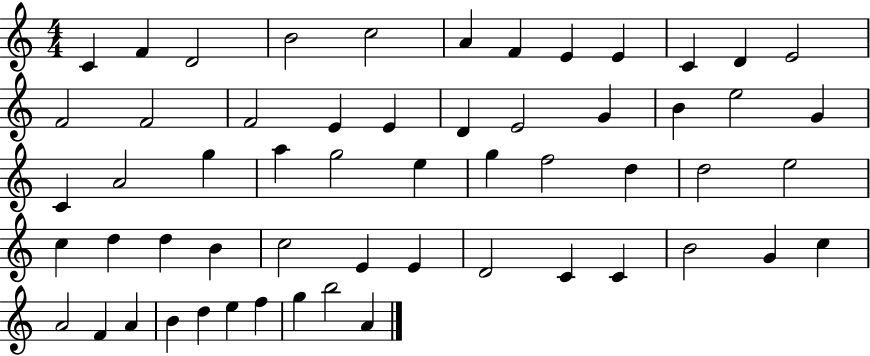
{
  \clef treble
  \numericTimeSignature
  \time 4/4
  \key c \major
  c'4 f'4 d'2 | b'2 c''2 | a'4 f'4 e'4 e'4 | c'4 d'4 e'2 | \break f'2 f'2 | f'2 e'4 e'4 | d'4 e'2 g'4 | b'4 e''2 g'4 | \break c'4 a'2 g''4 | a''4 g''2 e''4 | g''4 f''2 d''4 | d''2 e''2 | \break c''4 d''4 d''4 b'4 | c''2 e'4 e'4 | d'2 c'4 c'4 | b'2 g'4 c''4 | \break a'2 f'4 a'4 | b'4 d''4 e''4 f''4 | g''4 b''2 a'4 | \bar "|."
}